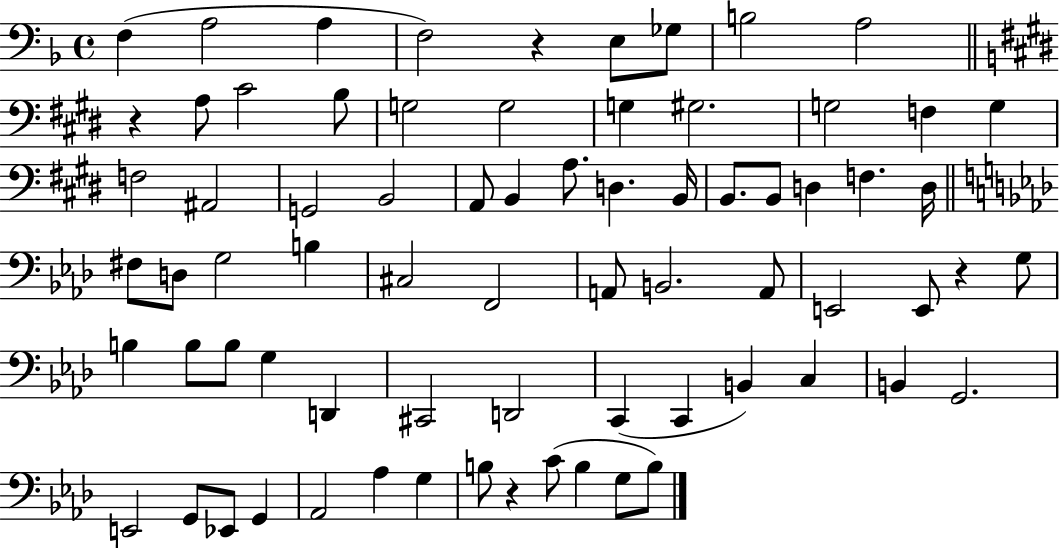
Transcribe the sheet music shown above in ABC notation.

X:1
T:
M:C
L:1/8
K:F clef=bass
(F,2 A,4 A,2 | F,4) z2 E, _G, | =B,4 A,4 ||
K:E clef=bass
z2 A, C4 B, | =G,4 =G,4 | =G,2 ^G,6 | =G,4 =F,2 =G,2 |
=F,4 ^A,,4 | =G,,4 B,,4 | A,, B,,2 A,3/2 =D,3 B,,/2 | B,,3/2 B,, =D,2 =F,3 =D,/2 ||
K:Ab clef=bass
^F, =D, G,4 =B,2 | ^C,4 F,,4 | =A,, =B,,6 =A,, | =E,,4 =E,, z2 G, |
=B,2 =B, =B, G,2 =D,,2 | ^C,,4 =D,,4 | (C,,2 C,,2 =B,,2) C,2 | =B,,2 G,,6 |
=E,,4 G,, _E,, G,,2 | A,,4 A,2 G,2 | =B, z2 (C =B,2 G, =B,) |]